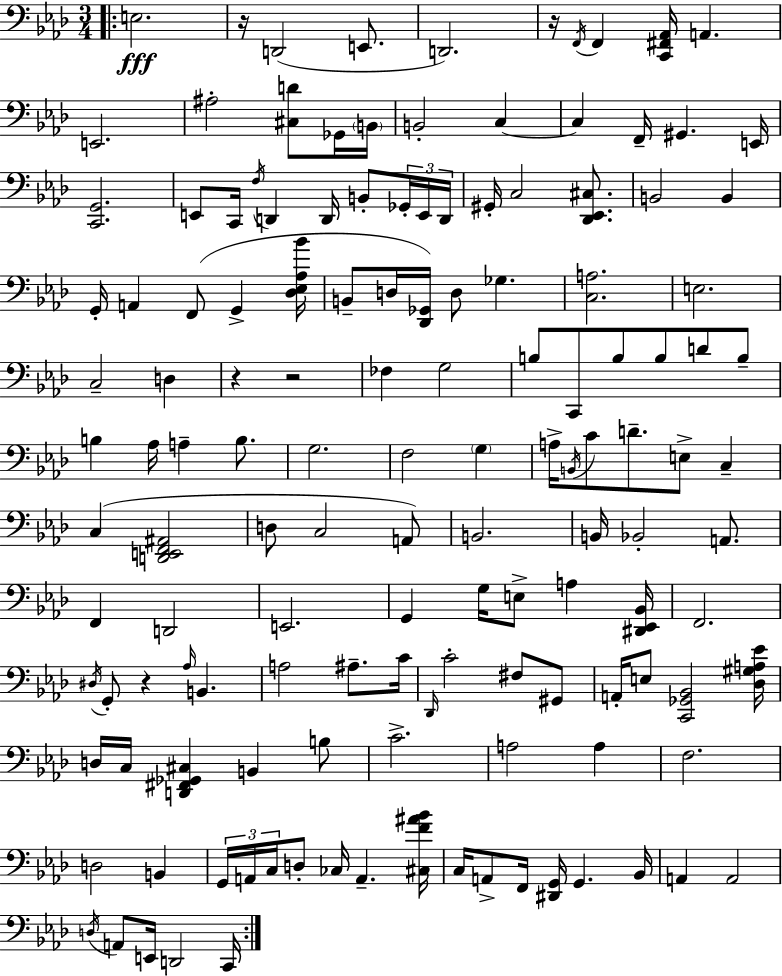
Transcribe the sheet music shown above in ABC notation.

X:1
T:
M:3/4
L:1/8
K:Ab clef=bass
|: !fff!=E,6 | z/2 (=D,,4 =E,,3/2 | =D,,6) | z/2 {/F,,/2} F,,2 [C,,^F,,A,,]/2 =A,,3 |
=E,,6 | .^A,4 [^C,=D] _G,,/2 =B,,/2 | .=B,,4 C,2- | C,2 !tenuto!F,,/2 ^G,,3 =E,,/2 |
[C,,G,,]6 | =E,, C,,/2 {/F,/2} =D,,2 =D,,/2 .=B,, (3._G,,/2 =E,,/2 =D,,/2 | .^G,,/2 C,4 [D,,E,,^C,]3/2 | =B,,4 =B,,2 |
.G,,/2 =A,,2 (F,, !accent!G,,2 [D,E,_A,B]/2 | !tenuto!=B,, =D,/2 [_D,,_G,,]/2) =D, _G,3 | [C,=A,]6 | =E,6 |
!tenuto!C,4 =D,2 | z2 z4 | _F,2 G,4 | =B, C,, =B, =B, =D !tenuto!=B, |
=B,2 A,/2 !tenuto!=A,2 =B,3/2 | G,6 | F,4 G,2 | !accent!=A,/2 {/=B,,/2} C !tenuto!=D3/2 !accent!=E, !tenuto!C,2 |
(C,2 [=D,,=E,,F,,^A,,]4 | =D, C,4 =A,,) | =B,,6 | =B,,/2 ._B,,4 =A,,3/2 |
F,,2 =D,,4 | =E,,6 | G,,2 G,/2 !accent!=E, =A,2 [^D,,_E,,B,,]/2 | F,,6 |
{/^D,/2} .G,, z2 {A,/2} =B,,3 | =A,4 !tenuto!^A,3/2 C/2 | {D,,/2} .C4 ^F, ^G,, | .=A,,/2 =E, [C,,_G,,B,,]4 [D,^G,=A,_E]/2 |
=D,/2 C,/2 [=D,,^F,,_G,,^C,]2 =B,,2 =B, | !accent!C6 | =A,4 =A,2 | F,6 |
=D,4 =B,,2 | (3G,,/2 =A,,/2 C,/2 .=D, _C,/2 !tenuto!=A,,3 [^C,F^AB]/2 | C,/2 !accent!=A,, F,,/2 [^D,,G,,]/2 G,,3 B,,/2 | =A,,2 =A,,4 |
{/=D,/2} =A,, =E,,/2 =D,,4 C,,/2 :|